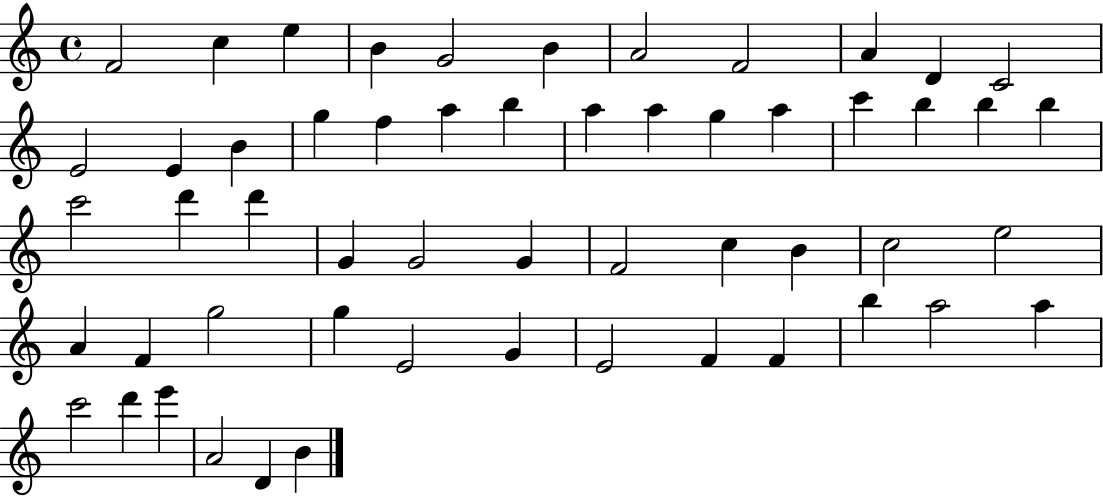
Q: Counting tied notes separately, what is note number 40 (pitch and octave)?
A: G5